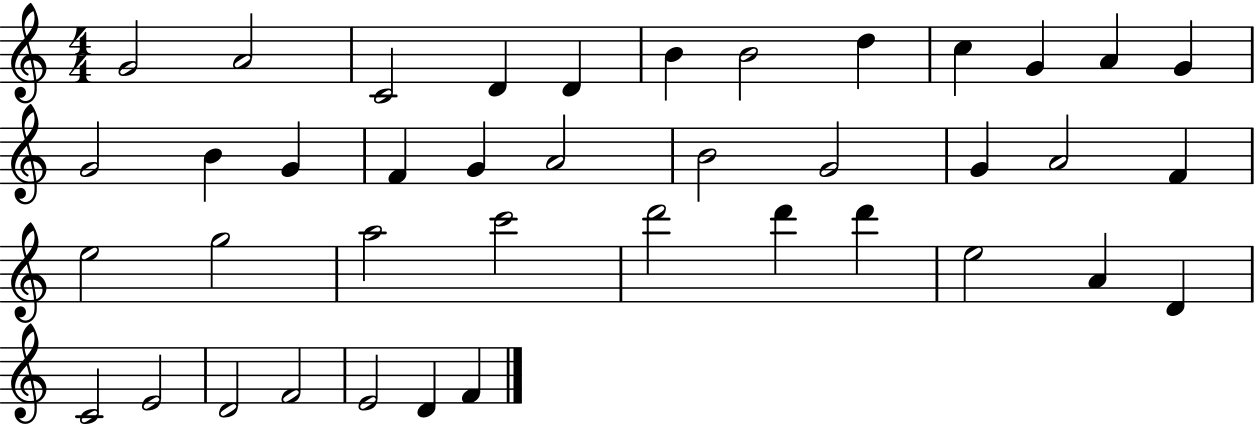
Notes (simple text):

G4/h A4/h C4/h D4/q D4/q B4/q B4/h D5/q C5/q G4/q A4/q G4/q G4/h B4/q G4/q F4/q G4/q A4/h B4/h G4/h G4/q A4/h F4/q E5/h G5/h A5/h C6/h D6/h D6/q D6/q E5/h A4/q D4/q C4/h E4/h D4/h F4/h E4/h D4/q F4/q